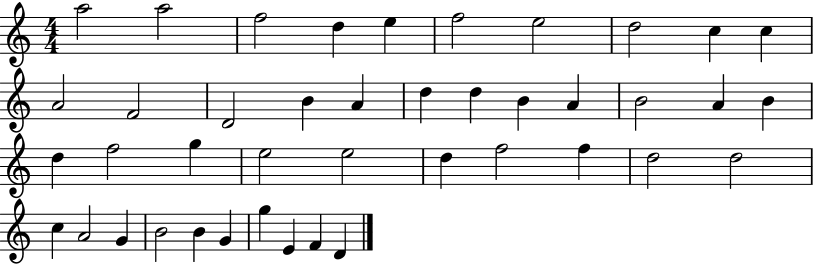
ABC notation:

X:1
T:
M:4/4
L:1/8
K:C
a4 a4 | f4 d2 e2 | f4 e4 | d4 c2 c2 |
A4 F4 | D4 B2 A2 | d2 d2 B2 A2 | B4 A2 B2 |
d2 f4 g2 | e4 e4 | d2 f4 f2 | d4 d4 |
c2 A4 G2 | B4 B2 G2 | g2 E2 F2 D2 |]